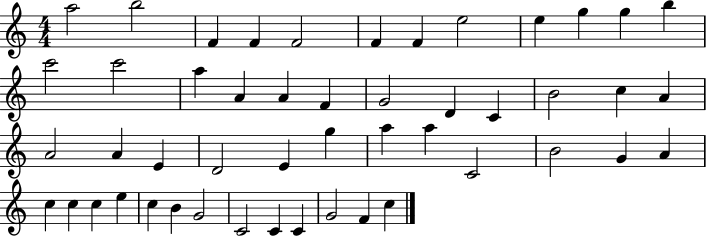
X:1
T:
M:4/4
L:1/8
K:C
a4 b4 | F2 F2 F4 | F2 F2 e4 | e2 g2 g2 b2 |
c'4 c'4 | a2 A2 A2 F2 | G4 D2 C2 | B4 c2 A2 |
A4 A2 E2 | D4 E2 g2 | a2 a2 C4 | B4 G2 A2 |
c2 c2 c2 e2 | c2 B2 G4 | C4 C2 C2 | G4 F2 c2 |]